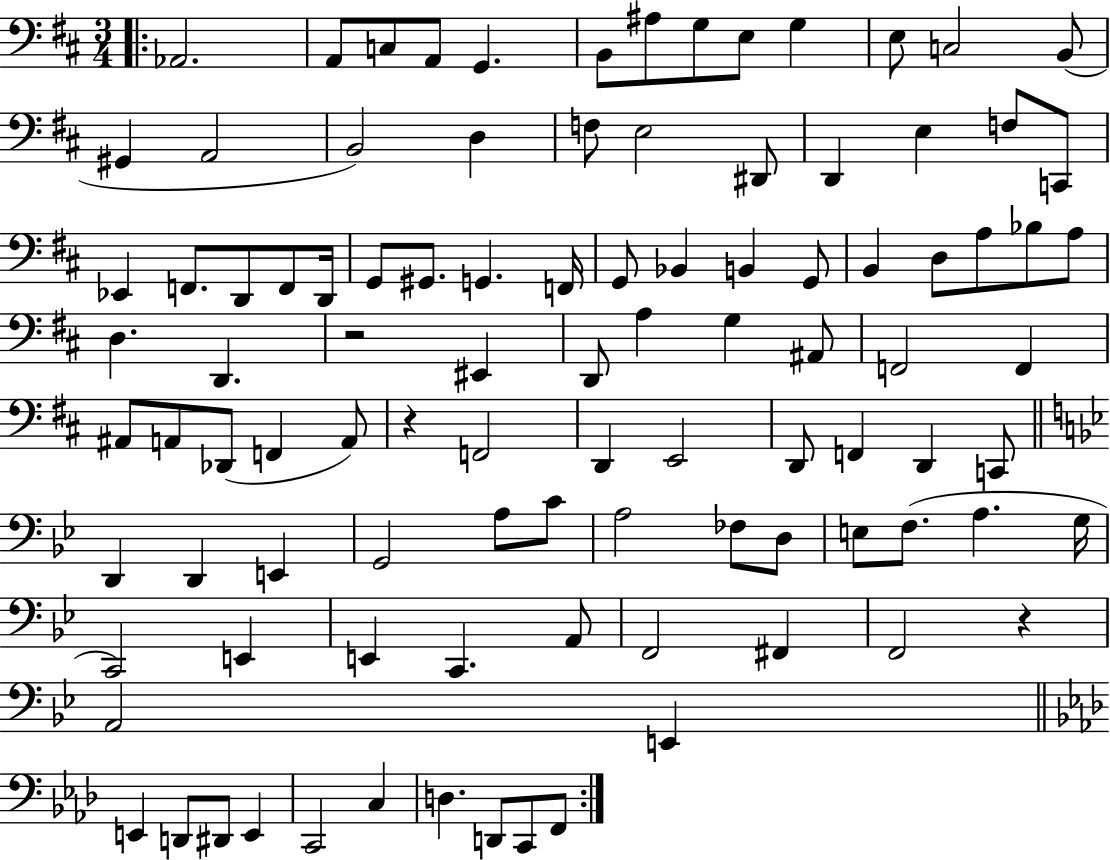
X:1
T:
M:3/4
L:1/8
K:D clef=bass
|: _A,,6 | A,, =C, A,, G,,3 | B,, ^A, G, E, G,2 | E, =C,4 (B,, |
^G,,2 A,,4 | B,,4) D,2 | =F, E,4 ^D,, | D,,2 E,2 =F, =C,, |
_E,,2 =F,,3/2 D,, =F,, D,,/2 | G,, ^G,,3/2 =G,,3 =F,,/2 | G,, _B,,2 =B,,2 G,, | B,,2 D, A, _B, A, |
D,3 D,,3 | z4 ^E,,2 | D,, A,2 G,2 ^A,, | =F,,4 =F,,2 |
^A,, =A,, (_D,, =F,,2 =A,,) | z2 =F,,4 | D,,2 E,,4 | D,, =F,,2 D,,2 =C,, ||
K:Gm clef=bass
D,,2 D,,2 =E,,2 | G,,4 A, C | A,4 _F, D, | =E, (F,3/2 A,3 G,/2 |
C,,4) =E,,2 | =E,,2 C,,3 A,, | F,,4 ^F,,2 | F,,4 z2 |
A,,4 =E,,2 ||
K:Ab clef=bass
=E,,2 =D,, ^D,, =E,,2 | C,,4 C,2 | =D,3 =D,, C,, F,, :|